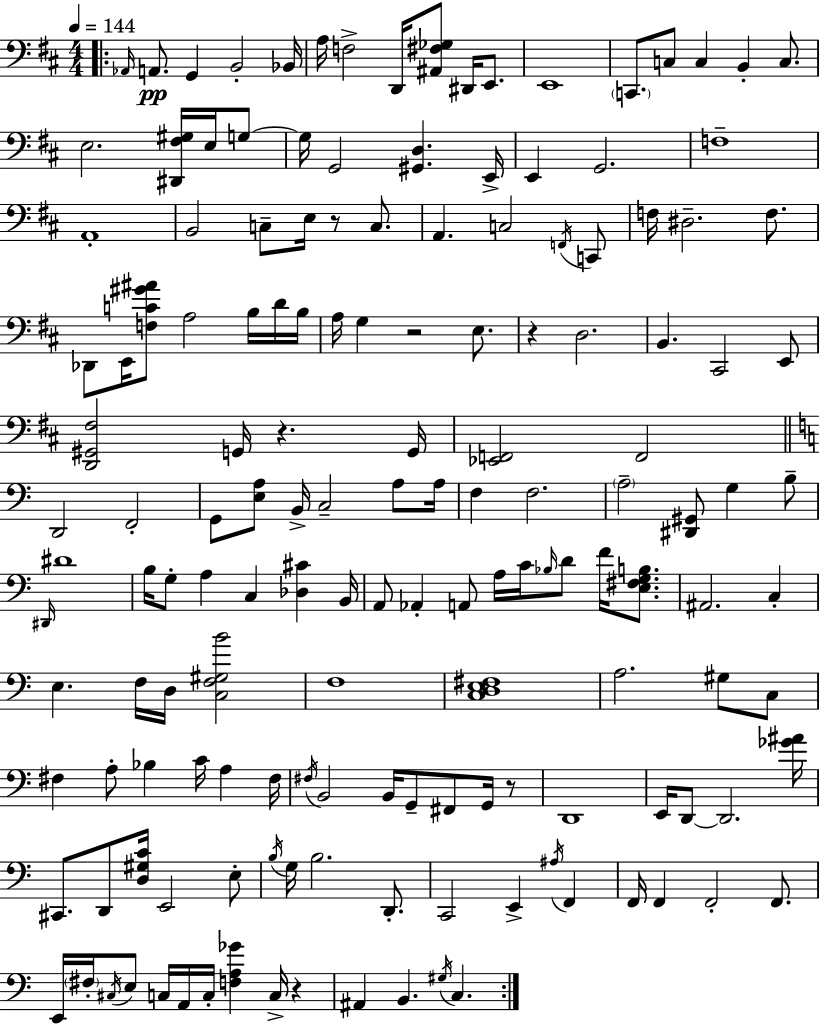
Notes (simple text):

{Ab2/s} A2/e. G2/q B2/h Bb2/s A3/s F3/h D2/s [A#2,F#3,Gb3]/e D#2/s E2/e. E2/w C2/e. C3/e C3/q B2/q C3/e. E3/h. [D#2,F#3,G#3]/s E3/s G3/e G3/s G2/h [G#2,D3]/q. E2/s E2/q G2/h. F3/w A2/w B2/h C3/e E3/s R/e C3/e. A2/q. C3/h {F2/s} C2/e F3/s D#3/h. F3/e. Db2/e E2/s [F3,C4,G#4,A#4]/e A3/h B3/s D4/s B3/s A3/s G3/q R/h E3/e. R/q D3/h. B2/q. C#2/h E2/e [D2,G#2,F#3]/h G2/s R/q. G2/s [Eb2,F2]/h F2/h D2/h F2/h G2/e [E3,A3]/e B2/s C3/h A3/e A3/s F3/q F3/h. A3/h [D#2,G#2]/e G3/q B3/e {D#2/s} D#4/w B3/s G3/e A3/q C3/q [Db3,C#4]/q B2/s A2/e Ab2/q A2/e A3/s C4/s {Bb3/s} D4/e F4/s [E3,F#3,G3,B3]/e. A#2/h. C3/q E3/q. F3/s D3/s [C3,F3,G#3,B4]/h F3/w [C3,D3,E3,F#3]/w A3/h. G#3/e C3/e F#3/q A3/e Bb3/q C4/s A3/q F#3/s {F#3/s} B2/h B2/s G2/e F#2/e G2/s R/e D2/w E2/s D2/e D2/h. [Gb4,A#4]/s C#2/e. D2/e [D3,G#3,C4]/s E2/h E3/e {B3/s} G3/s B3/h. D2/e. C2/h E2/q {A#3/s} F2/q F2/s F2/q F2/h F2/e. E2/s F#3/s {C#3/s} E3/e C3/s A2/s C3/s [F3,A3,Gb4]/q C3/s R/q A#2/q B2/q. {G#3/s} C3/q.